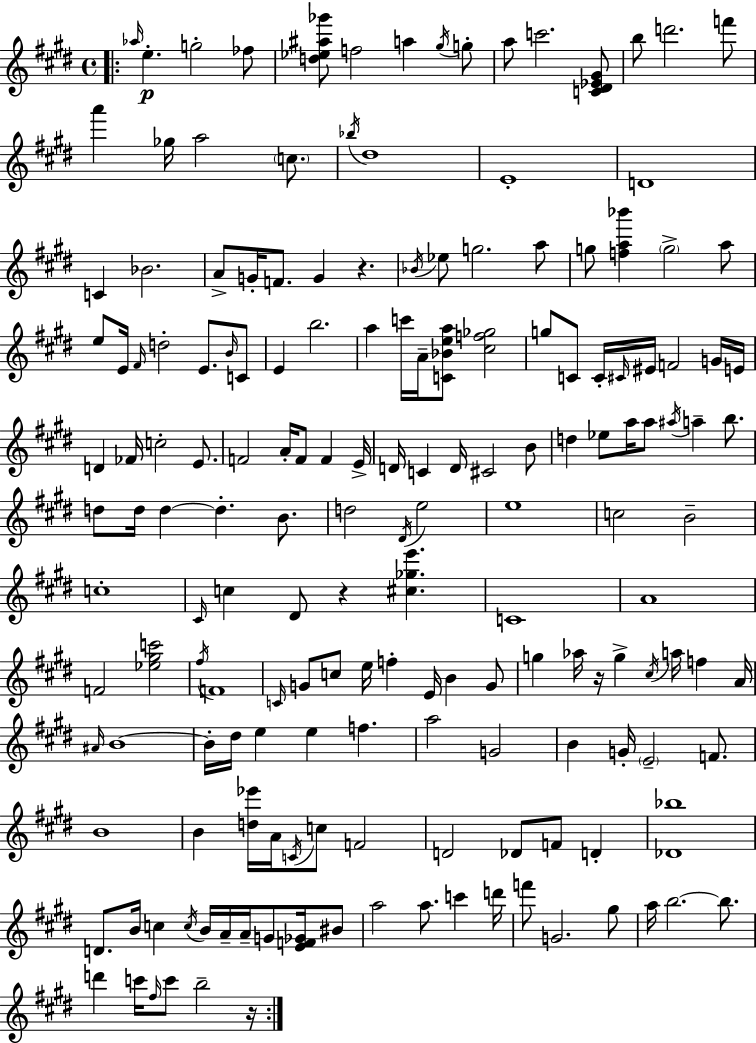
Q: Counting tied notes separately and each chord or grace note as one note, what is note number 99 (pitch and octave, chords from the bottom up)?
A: F4